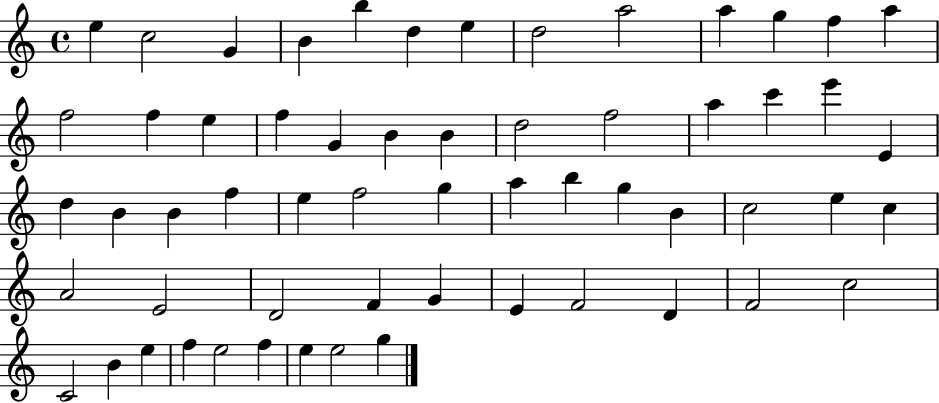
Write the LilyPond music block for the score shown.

{
  \clef treble
  \time 4/4
  \defaultTimeSignature
  \key c \major
  e''4 c''2 g'4 | b'4 b''4 d''4 e''4 | d''2 a''2 | a''4 g''4 f''4 a''4 | \break f''2 f''4 e''4 | f''4 g'4 b'4 b'4 | d''2 f''2 | a''4 c'''4 e'''4 e'4 | \break d''4 b'4 b'4 f''4 | e''4 f''2 g''4 | a''4 b''4 g''4 b'4 | c''2 e''4 c''4 | \break a'2 e'2 | d'2 f'4 g'4 | e'4 f'2 d'4 | f'2 c''2 | \break c'2 b'4 e''4 | f''4 e''2 f''4 | e''4 e''2 g''4 | \bar "|."
}